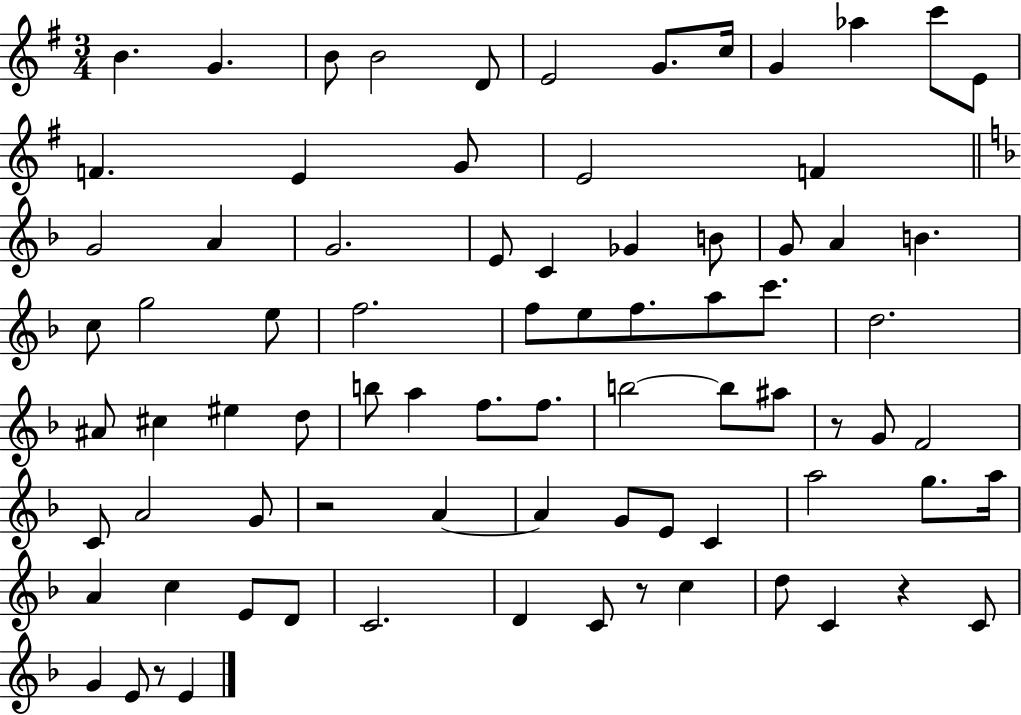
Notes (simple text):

B4/q. G4/q. B4/e B4/h D4/e E4/h G4/e. C5/s G4/q Ab5/q C6/e E4/e F4/q. E4/q G4/e E4/h F4/q G4/h A4/q G4/h. E4/e C4/q Gb4/q B4/e G4/e A4/q B4/q. C5/e G5/h E5/e F5/h. F5/e E5/e F5/e. A5/e C6/e. D5/h. A#4/e C#5/q E#5/q D5/e B5/e A5/q F5/e. F5/e. B5/h B5/e A#5/e R/e G4/e F4/h C4/e A4/h G4/e R/h A4/q A4/q G4/e E4/e C4/q A5/h G5/e. A5/s A4/q C5/q E4/e D4/e C4/h. D4/q C4/e R/e C5/q D5/e C4/q R/q C4/e G4/q E4/e R/e E4/q